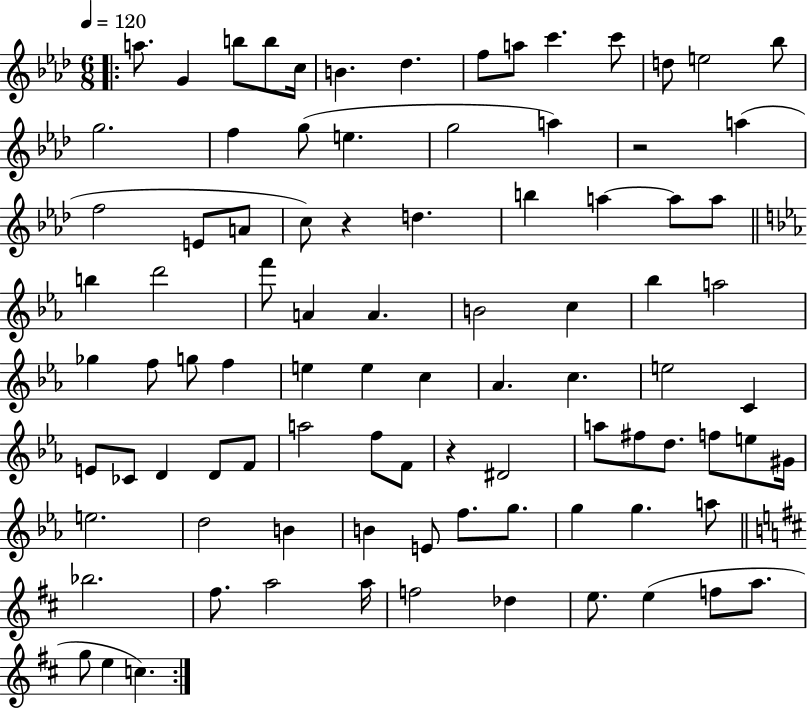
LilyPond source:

{
  \clef treble
  \numericTimeSignature
  \time 6/8
  \key aes \major
  \tempo 4 = 120
  \repeat volta 2 { \bar ".|:" a''8. g'4 b''8 b''8 c''16 | b'4. des''4. | f''8 a''8 c'''4. c'''8 | d''8 e''2 bes''8 | \break g''2. | f''4 g''8( e''4. | g''2 a''4) | r2 a''4( | \break f''2 e'8 a'8 | c''8) r4 d''4. | b''4 a''4~ a''8 a''8 | \bar "||" \break \key c \minor b''4 d'''2 | f'''8 a'4 a'4. | b'2 c''4 | bes''4 a''2 | \break ges''4 f''8 g''8 f''4 | e''4 e''4 c''4 | aes'4. c''4. | e''2 c'4 | \break e'8 ces'8 d'4 d'8 f'8 | a''2 f''8 f'8 | r4 dis'2 | a''8 fis''8 d''8. f''8 e''8 gis'16 | \break e''2. | d''2 b'4 | b'4 e'8 f''8. g''8. | g''4 g''4. a''8 | \break \bar "||" \break \key b \minor bes''2. | fis''8. a''2 a''16 | f''2 des''4 | e''8. e''4( f''8 a''8. | \break g''8 e''4 c''4.) | }
}